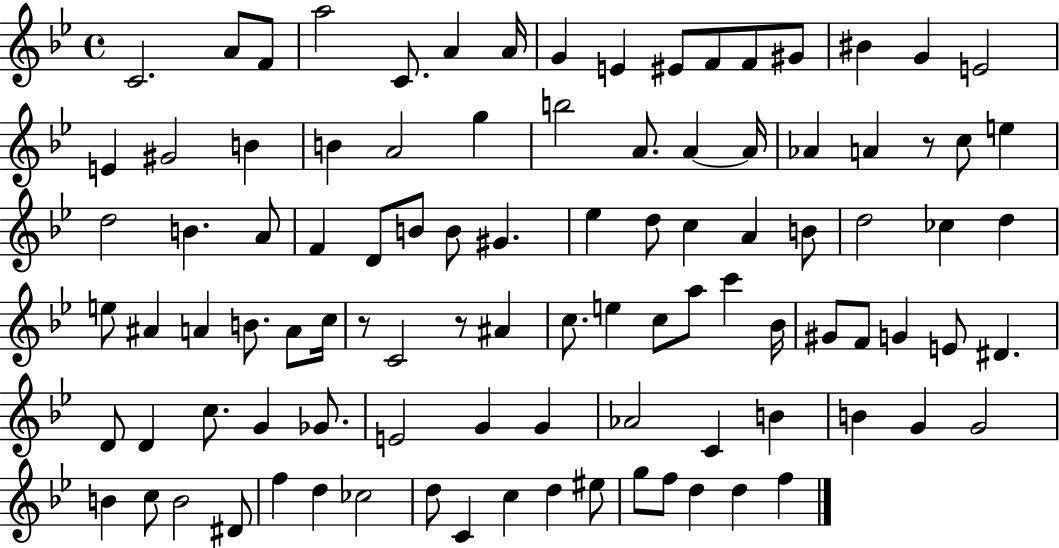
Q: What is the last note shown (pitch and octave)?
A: F5